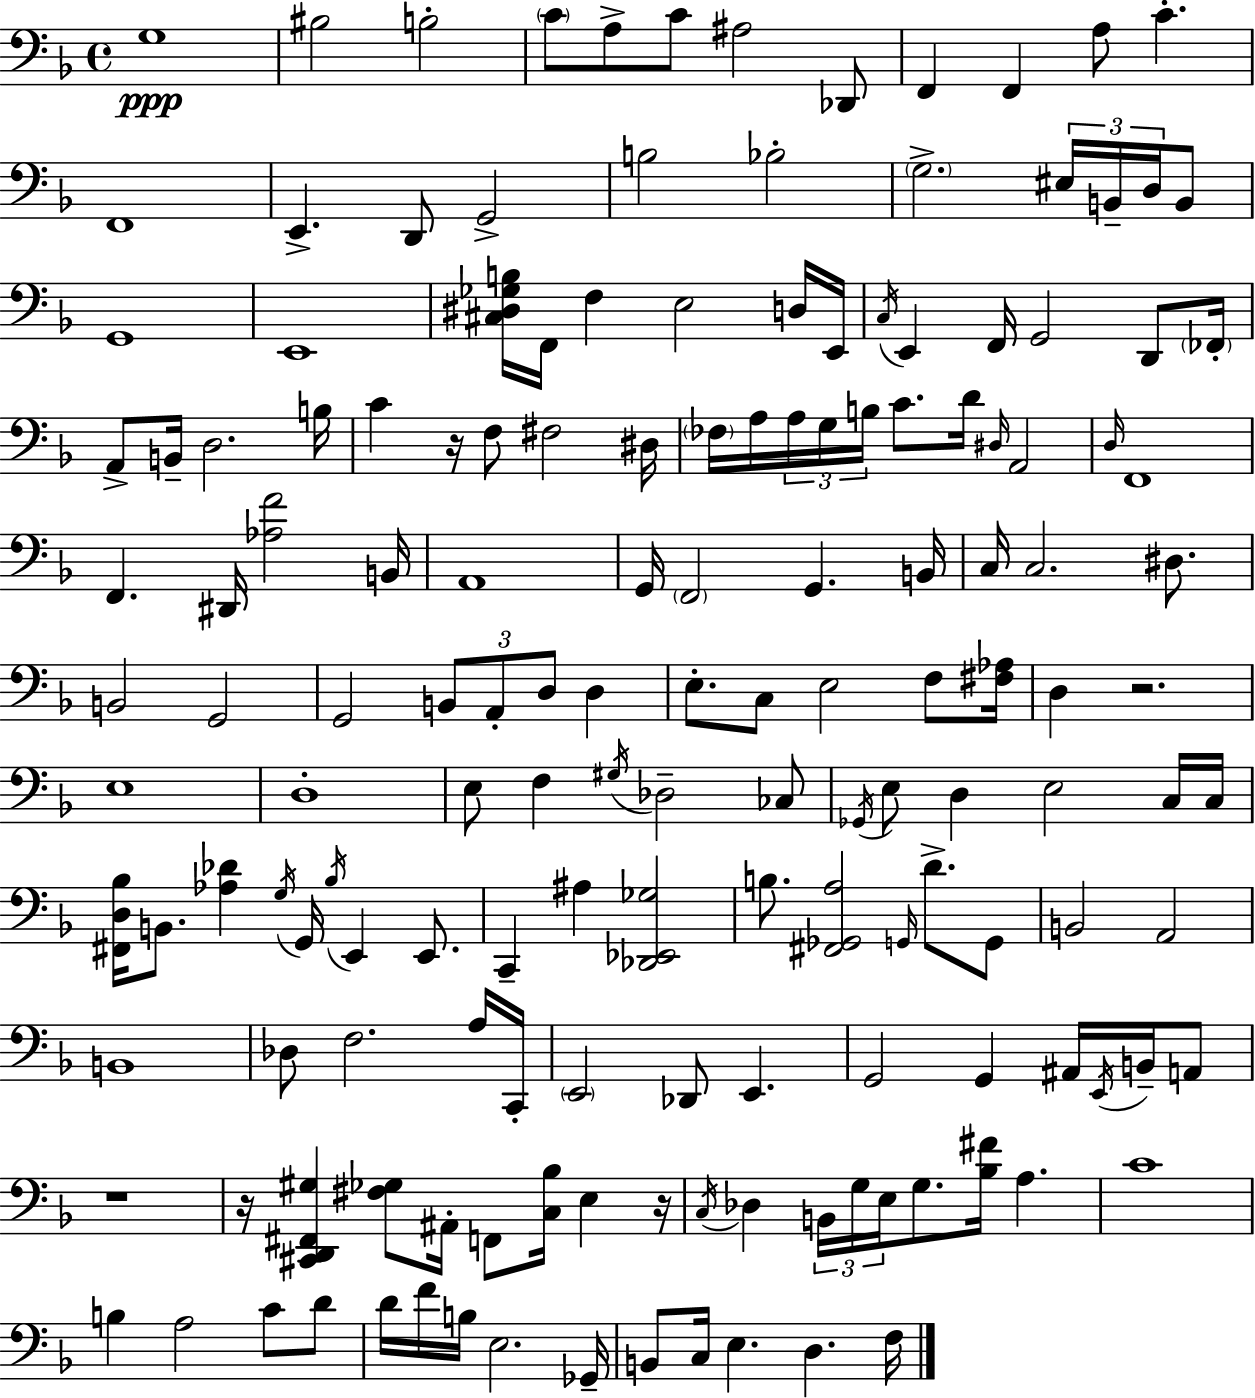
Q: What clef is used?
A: bass